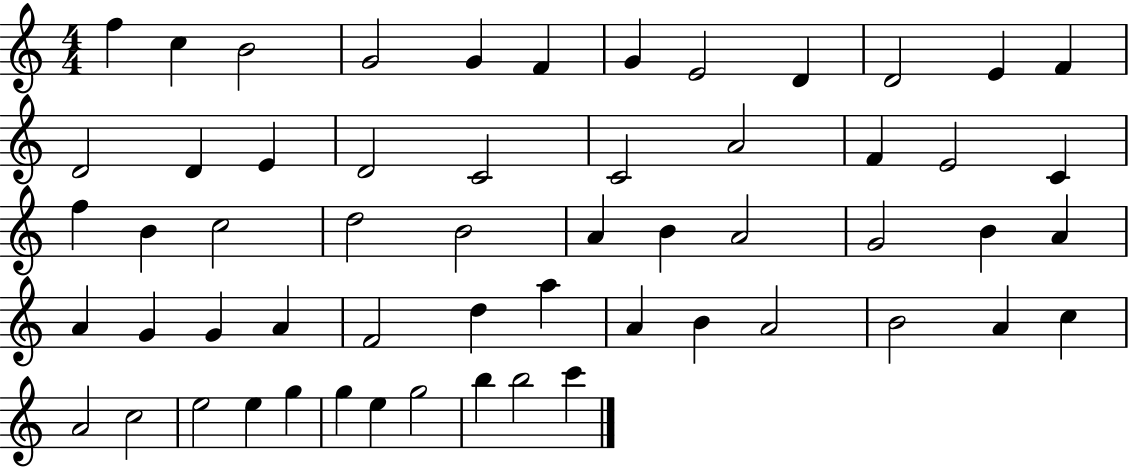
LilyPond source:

{
  \clef treble
  \numericTimeSignature
  \time 4/4
  \key c \major
  f''4 c''4 b'2 | g'2 g'4 f'4 | g'4 e'2 d'4 | d'2 e'4 f'4 | \break d'2 d'4 e'4 | d'2 c'2 | c'2 a'2 | f'4 e'2 c'4 | \break f''4 b'4 c''2 | d''2 b'2 | a'4 b'4 a'2 | g'2 b'4 a'4 | \break a'4 g'4 g'4 a'4 | f'2 d''4 a''4 | a'4 b'4 a'2 | b'2 a'4 c''4 | \break a'2 c''2 | e''2 e''4 g''4 | g''4 e''4 g''2 | b''4 b''2 c'''4 | \break \bar "|."
}